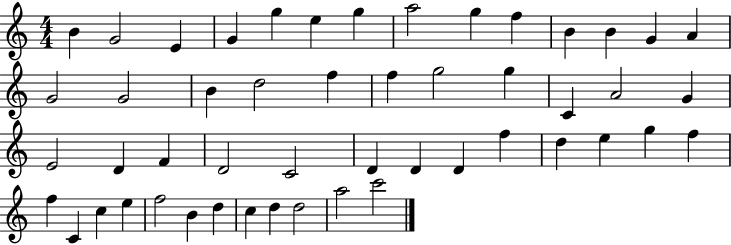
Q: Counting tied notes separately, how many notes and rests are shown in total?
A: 50